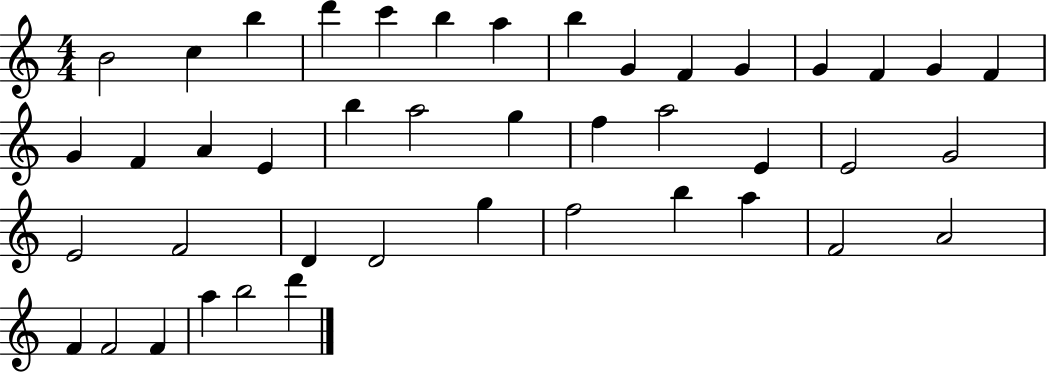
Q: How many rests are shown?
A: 0